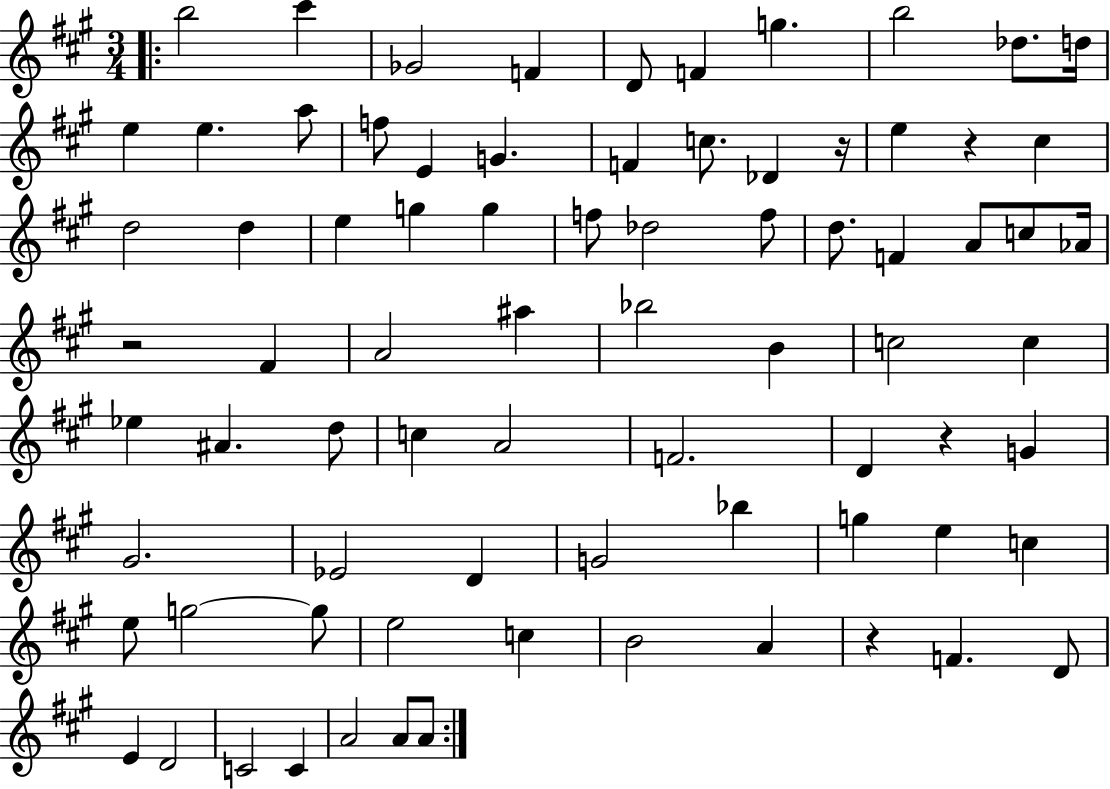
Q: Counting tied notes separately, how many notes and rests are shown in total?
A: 78